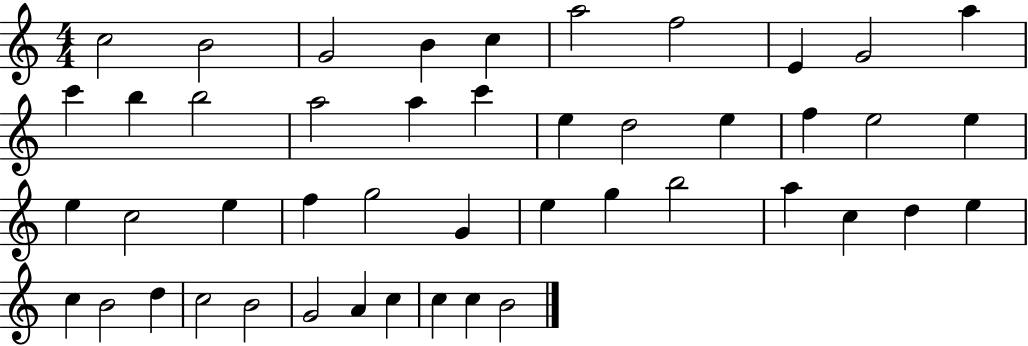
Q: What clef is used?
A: treble